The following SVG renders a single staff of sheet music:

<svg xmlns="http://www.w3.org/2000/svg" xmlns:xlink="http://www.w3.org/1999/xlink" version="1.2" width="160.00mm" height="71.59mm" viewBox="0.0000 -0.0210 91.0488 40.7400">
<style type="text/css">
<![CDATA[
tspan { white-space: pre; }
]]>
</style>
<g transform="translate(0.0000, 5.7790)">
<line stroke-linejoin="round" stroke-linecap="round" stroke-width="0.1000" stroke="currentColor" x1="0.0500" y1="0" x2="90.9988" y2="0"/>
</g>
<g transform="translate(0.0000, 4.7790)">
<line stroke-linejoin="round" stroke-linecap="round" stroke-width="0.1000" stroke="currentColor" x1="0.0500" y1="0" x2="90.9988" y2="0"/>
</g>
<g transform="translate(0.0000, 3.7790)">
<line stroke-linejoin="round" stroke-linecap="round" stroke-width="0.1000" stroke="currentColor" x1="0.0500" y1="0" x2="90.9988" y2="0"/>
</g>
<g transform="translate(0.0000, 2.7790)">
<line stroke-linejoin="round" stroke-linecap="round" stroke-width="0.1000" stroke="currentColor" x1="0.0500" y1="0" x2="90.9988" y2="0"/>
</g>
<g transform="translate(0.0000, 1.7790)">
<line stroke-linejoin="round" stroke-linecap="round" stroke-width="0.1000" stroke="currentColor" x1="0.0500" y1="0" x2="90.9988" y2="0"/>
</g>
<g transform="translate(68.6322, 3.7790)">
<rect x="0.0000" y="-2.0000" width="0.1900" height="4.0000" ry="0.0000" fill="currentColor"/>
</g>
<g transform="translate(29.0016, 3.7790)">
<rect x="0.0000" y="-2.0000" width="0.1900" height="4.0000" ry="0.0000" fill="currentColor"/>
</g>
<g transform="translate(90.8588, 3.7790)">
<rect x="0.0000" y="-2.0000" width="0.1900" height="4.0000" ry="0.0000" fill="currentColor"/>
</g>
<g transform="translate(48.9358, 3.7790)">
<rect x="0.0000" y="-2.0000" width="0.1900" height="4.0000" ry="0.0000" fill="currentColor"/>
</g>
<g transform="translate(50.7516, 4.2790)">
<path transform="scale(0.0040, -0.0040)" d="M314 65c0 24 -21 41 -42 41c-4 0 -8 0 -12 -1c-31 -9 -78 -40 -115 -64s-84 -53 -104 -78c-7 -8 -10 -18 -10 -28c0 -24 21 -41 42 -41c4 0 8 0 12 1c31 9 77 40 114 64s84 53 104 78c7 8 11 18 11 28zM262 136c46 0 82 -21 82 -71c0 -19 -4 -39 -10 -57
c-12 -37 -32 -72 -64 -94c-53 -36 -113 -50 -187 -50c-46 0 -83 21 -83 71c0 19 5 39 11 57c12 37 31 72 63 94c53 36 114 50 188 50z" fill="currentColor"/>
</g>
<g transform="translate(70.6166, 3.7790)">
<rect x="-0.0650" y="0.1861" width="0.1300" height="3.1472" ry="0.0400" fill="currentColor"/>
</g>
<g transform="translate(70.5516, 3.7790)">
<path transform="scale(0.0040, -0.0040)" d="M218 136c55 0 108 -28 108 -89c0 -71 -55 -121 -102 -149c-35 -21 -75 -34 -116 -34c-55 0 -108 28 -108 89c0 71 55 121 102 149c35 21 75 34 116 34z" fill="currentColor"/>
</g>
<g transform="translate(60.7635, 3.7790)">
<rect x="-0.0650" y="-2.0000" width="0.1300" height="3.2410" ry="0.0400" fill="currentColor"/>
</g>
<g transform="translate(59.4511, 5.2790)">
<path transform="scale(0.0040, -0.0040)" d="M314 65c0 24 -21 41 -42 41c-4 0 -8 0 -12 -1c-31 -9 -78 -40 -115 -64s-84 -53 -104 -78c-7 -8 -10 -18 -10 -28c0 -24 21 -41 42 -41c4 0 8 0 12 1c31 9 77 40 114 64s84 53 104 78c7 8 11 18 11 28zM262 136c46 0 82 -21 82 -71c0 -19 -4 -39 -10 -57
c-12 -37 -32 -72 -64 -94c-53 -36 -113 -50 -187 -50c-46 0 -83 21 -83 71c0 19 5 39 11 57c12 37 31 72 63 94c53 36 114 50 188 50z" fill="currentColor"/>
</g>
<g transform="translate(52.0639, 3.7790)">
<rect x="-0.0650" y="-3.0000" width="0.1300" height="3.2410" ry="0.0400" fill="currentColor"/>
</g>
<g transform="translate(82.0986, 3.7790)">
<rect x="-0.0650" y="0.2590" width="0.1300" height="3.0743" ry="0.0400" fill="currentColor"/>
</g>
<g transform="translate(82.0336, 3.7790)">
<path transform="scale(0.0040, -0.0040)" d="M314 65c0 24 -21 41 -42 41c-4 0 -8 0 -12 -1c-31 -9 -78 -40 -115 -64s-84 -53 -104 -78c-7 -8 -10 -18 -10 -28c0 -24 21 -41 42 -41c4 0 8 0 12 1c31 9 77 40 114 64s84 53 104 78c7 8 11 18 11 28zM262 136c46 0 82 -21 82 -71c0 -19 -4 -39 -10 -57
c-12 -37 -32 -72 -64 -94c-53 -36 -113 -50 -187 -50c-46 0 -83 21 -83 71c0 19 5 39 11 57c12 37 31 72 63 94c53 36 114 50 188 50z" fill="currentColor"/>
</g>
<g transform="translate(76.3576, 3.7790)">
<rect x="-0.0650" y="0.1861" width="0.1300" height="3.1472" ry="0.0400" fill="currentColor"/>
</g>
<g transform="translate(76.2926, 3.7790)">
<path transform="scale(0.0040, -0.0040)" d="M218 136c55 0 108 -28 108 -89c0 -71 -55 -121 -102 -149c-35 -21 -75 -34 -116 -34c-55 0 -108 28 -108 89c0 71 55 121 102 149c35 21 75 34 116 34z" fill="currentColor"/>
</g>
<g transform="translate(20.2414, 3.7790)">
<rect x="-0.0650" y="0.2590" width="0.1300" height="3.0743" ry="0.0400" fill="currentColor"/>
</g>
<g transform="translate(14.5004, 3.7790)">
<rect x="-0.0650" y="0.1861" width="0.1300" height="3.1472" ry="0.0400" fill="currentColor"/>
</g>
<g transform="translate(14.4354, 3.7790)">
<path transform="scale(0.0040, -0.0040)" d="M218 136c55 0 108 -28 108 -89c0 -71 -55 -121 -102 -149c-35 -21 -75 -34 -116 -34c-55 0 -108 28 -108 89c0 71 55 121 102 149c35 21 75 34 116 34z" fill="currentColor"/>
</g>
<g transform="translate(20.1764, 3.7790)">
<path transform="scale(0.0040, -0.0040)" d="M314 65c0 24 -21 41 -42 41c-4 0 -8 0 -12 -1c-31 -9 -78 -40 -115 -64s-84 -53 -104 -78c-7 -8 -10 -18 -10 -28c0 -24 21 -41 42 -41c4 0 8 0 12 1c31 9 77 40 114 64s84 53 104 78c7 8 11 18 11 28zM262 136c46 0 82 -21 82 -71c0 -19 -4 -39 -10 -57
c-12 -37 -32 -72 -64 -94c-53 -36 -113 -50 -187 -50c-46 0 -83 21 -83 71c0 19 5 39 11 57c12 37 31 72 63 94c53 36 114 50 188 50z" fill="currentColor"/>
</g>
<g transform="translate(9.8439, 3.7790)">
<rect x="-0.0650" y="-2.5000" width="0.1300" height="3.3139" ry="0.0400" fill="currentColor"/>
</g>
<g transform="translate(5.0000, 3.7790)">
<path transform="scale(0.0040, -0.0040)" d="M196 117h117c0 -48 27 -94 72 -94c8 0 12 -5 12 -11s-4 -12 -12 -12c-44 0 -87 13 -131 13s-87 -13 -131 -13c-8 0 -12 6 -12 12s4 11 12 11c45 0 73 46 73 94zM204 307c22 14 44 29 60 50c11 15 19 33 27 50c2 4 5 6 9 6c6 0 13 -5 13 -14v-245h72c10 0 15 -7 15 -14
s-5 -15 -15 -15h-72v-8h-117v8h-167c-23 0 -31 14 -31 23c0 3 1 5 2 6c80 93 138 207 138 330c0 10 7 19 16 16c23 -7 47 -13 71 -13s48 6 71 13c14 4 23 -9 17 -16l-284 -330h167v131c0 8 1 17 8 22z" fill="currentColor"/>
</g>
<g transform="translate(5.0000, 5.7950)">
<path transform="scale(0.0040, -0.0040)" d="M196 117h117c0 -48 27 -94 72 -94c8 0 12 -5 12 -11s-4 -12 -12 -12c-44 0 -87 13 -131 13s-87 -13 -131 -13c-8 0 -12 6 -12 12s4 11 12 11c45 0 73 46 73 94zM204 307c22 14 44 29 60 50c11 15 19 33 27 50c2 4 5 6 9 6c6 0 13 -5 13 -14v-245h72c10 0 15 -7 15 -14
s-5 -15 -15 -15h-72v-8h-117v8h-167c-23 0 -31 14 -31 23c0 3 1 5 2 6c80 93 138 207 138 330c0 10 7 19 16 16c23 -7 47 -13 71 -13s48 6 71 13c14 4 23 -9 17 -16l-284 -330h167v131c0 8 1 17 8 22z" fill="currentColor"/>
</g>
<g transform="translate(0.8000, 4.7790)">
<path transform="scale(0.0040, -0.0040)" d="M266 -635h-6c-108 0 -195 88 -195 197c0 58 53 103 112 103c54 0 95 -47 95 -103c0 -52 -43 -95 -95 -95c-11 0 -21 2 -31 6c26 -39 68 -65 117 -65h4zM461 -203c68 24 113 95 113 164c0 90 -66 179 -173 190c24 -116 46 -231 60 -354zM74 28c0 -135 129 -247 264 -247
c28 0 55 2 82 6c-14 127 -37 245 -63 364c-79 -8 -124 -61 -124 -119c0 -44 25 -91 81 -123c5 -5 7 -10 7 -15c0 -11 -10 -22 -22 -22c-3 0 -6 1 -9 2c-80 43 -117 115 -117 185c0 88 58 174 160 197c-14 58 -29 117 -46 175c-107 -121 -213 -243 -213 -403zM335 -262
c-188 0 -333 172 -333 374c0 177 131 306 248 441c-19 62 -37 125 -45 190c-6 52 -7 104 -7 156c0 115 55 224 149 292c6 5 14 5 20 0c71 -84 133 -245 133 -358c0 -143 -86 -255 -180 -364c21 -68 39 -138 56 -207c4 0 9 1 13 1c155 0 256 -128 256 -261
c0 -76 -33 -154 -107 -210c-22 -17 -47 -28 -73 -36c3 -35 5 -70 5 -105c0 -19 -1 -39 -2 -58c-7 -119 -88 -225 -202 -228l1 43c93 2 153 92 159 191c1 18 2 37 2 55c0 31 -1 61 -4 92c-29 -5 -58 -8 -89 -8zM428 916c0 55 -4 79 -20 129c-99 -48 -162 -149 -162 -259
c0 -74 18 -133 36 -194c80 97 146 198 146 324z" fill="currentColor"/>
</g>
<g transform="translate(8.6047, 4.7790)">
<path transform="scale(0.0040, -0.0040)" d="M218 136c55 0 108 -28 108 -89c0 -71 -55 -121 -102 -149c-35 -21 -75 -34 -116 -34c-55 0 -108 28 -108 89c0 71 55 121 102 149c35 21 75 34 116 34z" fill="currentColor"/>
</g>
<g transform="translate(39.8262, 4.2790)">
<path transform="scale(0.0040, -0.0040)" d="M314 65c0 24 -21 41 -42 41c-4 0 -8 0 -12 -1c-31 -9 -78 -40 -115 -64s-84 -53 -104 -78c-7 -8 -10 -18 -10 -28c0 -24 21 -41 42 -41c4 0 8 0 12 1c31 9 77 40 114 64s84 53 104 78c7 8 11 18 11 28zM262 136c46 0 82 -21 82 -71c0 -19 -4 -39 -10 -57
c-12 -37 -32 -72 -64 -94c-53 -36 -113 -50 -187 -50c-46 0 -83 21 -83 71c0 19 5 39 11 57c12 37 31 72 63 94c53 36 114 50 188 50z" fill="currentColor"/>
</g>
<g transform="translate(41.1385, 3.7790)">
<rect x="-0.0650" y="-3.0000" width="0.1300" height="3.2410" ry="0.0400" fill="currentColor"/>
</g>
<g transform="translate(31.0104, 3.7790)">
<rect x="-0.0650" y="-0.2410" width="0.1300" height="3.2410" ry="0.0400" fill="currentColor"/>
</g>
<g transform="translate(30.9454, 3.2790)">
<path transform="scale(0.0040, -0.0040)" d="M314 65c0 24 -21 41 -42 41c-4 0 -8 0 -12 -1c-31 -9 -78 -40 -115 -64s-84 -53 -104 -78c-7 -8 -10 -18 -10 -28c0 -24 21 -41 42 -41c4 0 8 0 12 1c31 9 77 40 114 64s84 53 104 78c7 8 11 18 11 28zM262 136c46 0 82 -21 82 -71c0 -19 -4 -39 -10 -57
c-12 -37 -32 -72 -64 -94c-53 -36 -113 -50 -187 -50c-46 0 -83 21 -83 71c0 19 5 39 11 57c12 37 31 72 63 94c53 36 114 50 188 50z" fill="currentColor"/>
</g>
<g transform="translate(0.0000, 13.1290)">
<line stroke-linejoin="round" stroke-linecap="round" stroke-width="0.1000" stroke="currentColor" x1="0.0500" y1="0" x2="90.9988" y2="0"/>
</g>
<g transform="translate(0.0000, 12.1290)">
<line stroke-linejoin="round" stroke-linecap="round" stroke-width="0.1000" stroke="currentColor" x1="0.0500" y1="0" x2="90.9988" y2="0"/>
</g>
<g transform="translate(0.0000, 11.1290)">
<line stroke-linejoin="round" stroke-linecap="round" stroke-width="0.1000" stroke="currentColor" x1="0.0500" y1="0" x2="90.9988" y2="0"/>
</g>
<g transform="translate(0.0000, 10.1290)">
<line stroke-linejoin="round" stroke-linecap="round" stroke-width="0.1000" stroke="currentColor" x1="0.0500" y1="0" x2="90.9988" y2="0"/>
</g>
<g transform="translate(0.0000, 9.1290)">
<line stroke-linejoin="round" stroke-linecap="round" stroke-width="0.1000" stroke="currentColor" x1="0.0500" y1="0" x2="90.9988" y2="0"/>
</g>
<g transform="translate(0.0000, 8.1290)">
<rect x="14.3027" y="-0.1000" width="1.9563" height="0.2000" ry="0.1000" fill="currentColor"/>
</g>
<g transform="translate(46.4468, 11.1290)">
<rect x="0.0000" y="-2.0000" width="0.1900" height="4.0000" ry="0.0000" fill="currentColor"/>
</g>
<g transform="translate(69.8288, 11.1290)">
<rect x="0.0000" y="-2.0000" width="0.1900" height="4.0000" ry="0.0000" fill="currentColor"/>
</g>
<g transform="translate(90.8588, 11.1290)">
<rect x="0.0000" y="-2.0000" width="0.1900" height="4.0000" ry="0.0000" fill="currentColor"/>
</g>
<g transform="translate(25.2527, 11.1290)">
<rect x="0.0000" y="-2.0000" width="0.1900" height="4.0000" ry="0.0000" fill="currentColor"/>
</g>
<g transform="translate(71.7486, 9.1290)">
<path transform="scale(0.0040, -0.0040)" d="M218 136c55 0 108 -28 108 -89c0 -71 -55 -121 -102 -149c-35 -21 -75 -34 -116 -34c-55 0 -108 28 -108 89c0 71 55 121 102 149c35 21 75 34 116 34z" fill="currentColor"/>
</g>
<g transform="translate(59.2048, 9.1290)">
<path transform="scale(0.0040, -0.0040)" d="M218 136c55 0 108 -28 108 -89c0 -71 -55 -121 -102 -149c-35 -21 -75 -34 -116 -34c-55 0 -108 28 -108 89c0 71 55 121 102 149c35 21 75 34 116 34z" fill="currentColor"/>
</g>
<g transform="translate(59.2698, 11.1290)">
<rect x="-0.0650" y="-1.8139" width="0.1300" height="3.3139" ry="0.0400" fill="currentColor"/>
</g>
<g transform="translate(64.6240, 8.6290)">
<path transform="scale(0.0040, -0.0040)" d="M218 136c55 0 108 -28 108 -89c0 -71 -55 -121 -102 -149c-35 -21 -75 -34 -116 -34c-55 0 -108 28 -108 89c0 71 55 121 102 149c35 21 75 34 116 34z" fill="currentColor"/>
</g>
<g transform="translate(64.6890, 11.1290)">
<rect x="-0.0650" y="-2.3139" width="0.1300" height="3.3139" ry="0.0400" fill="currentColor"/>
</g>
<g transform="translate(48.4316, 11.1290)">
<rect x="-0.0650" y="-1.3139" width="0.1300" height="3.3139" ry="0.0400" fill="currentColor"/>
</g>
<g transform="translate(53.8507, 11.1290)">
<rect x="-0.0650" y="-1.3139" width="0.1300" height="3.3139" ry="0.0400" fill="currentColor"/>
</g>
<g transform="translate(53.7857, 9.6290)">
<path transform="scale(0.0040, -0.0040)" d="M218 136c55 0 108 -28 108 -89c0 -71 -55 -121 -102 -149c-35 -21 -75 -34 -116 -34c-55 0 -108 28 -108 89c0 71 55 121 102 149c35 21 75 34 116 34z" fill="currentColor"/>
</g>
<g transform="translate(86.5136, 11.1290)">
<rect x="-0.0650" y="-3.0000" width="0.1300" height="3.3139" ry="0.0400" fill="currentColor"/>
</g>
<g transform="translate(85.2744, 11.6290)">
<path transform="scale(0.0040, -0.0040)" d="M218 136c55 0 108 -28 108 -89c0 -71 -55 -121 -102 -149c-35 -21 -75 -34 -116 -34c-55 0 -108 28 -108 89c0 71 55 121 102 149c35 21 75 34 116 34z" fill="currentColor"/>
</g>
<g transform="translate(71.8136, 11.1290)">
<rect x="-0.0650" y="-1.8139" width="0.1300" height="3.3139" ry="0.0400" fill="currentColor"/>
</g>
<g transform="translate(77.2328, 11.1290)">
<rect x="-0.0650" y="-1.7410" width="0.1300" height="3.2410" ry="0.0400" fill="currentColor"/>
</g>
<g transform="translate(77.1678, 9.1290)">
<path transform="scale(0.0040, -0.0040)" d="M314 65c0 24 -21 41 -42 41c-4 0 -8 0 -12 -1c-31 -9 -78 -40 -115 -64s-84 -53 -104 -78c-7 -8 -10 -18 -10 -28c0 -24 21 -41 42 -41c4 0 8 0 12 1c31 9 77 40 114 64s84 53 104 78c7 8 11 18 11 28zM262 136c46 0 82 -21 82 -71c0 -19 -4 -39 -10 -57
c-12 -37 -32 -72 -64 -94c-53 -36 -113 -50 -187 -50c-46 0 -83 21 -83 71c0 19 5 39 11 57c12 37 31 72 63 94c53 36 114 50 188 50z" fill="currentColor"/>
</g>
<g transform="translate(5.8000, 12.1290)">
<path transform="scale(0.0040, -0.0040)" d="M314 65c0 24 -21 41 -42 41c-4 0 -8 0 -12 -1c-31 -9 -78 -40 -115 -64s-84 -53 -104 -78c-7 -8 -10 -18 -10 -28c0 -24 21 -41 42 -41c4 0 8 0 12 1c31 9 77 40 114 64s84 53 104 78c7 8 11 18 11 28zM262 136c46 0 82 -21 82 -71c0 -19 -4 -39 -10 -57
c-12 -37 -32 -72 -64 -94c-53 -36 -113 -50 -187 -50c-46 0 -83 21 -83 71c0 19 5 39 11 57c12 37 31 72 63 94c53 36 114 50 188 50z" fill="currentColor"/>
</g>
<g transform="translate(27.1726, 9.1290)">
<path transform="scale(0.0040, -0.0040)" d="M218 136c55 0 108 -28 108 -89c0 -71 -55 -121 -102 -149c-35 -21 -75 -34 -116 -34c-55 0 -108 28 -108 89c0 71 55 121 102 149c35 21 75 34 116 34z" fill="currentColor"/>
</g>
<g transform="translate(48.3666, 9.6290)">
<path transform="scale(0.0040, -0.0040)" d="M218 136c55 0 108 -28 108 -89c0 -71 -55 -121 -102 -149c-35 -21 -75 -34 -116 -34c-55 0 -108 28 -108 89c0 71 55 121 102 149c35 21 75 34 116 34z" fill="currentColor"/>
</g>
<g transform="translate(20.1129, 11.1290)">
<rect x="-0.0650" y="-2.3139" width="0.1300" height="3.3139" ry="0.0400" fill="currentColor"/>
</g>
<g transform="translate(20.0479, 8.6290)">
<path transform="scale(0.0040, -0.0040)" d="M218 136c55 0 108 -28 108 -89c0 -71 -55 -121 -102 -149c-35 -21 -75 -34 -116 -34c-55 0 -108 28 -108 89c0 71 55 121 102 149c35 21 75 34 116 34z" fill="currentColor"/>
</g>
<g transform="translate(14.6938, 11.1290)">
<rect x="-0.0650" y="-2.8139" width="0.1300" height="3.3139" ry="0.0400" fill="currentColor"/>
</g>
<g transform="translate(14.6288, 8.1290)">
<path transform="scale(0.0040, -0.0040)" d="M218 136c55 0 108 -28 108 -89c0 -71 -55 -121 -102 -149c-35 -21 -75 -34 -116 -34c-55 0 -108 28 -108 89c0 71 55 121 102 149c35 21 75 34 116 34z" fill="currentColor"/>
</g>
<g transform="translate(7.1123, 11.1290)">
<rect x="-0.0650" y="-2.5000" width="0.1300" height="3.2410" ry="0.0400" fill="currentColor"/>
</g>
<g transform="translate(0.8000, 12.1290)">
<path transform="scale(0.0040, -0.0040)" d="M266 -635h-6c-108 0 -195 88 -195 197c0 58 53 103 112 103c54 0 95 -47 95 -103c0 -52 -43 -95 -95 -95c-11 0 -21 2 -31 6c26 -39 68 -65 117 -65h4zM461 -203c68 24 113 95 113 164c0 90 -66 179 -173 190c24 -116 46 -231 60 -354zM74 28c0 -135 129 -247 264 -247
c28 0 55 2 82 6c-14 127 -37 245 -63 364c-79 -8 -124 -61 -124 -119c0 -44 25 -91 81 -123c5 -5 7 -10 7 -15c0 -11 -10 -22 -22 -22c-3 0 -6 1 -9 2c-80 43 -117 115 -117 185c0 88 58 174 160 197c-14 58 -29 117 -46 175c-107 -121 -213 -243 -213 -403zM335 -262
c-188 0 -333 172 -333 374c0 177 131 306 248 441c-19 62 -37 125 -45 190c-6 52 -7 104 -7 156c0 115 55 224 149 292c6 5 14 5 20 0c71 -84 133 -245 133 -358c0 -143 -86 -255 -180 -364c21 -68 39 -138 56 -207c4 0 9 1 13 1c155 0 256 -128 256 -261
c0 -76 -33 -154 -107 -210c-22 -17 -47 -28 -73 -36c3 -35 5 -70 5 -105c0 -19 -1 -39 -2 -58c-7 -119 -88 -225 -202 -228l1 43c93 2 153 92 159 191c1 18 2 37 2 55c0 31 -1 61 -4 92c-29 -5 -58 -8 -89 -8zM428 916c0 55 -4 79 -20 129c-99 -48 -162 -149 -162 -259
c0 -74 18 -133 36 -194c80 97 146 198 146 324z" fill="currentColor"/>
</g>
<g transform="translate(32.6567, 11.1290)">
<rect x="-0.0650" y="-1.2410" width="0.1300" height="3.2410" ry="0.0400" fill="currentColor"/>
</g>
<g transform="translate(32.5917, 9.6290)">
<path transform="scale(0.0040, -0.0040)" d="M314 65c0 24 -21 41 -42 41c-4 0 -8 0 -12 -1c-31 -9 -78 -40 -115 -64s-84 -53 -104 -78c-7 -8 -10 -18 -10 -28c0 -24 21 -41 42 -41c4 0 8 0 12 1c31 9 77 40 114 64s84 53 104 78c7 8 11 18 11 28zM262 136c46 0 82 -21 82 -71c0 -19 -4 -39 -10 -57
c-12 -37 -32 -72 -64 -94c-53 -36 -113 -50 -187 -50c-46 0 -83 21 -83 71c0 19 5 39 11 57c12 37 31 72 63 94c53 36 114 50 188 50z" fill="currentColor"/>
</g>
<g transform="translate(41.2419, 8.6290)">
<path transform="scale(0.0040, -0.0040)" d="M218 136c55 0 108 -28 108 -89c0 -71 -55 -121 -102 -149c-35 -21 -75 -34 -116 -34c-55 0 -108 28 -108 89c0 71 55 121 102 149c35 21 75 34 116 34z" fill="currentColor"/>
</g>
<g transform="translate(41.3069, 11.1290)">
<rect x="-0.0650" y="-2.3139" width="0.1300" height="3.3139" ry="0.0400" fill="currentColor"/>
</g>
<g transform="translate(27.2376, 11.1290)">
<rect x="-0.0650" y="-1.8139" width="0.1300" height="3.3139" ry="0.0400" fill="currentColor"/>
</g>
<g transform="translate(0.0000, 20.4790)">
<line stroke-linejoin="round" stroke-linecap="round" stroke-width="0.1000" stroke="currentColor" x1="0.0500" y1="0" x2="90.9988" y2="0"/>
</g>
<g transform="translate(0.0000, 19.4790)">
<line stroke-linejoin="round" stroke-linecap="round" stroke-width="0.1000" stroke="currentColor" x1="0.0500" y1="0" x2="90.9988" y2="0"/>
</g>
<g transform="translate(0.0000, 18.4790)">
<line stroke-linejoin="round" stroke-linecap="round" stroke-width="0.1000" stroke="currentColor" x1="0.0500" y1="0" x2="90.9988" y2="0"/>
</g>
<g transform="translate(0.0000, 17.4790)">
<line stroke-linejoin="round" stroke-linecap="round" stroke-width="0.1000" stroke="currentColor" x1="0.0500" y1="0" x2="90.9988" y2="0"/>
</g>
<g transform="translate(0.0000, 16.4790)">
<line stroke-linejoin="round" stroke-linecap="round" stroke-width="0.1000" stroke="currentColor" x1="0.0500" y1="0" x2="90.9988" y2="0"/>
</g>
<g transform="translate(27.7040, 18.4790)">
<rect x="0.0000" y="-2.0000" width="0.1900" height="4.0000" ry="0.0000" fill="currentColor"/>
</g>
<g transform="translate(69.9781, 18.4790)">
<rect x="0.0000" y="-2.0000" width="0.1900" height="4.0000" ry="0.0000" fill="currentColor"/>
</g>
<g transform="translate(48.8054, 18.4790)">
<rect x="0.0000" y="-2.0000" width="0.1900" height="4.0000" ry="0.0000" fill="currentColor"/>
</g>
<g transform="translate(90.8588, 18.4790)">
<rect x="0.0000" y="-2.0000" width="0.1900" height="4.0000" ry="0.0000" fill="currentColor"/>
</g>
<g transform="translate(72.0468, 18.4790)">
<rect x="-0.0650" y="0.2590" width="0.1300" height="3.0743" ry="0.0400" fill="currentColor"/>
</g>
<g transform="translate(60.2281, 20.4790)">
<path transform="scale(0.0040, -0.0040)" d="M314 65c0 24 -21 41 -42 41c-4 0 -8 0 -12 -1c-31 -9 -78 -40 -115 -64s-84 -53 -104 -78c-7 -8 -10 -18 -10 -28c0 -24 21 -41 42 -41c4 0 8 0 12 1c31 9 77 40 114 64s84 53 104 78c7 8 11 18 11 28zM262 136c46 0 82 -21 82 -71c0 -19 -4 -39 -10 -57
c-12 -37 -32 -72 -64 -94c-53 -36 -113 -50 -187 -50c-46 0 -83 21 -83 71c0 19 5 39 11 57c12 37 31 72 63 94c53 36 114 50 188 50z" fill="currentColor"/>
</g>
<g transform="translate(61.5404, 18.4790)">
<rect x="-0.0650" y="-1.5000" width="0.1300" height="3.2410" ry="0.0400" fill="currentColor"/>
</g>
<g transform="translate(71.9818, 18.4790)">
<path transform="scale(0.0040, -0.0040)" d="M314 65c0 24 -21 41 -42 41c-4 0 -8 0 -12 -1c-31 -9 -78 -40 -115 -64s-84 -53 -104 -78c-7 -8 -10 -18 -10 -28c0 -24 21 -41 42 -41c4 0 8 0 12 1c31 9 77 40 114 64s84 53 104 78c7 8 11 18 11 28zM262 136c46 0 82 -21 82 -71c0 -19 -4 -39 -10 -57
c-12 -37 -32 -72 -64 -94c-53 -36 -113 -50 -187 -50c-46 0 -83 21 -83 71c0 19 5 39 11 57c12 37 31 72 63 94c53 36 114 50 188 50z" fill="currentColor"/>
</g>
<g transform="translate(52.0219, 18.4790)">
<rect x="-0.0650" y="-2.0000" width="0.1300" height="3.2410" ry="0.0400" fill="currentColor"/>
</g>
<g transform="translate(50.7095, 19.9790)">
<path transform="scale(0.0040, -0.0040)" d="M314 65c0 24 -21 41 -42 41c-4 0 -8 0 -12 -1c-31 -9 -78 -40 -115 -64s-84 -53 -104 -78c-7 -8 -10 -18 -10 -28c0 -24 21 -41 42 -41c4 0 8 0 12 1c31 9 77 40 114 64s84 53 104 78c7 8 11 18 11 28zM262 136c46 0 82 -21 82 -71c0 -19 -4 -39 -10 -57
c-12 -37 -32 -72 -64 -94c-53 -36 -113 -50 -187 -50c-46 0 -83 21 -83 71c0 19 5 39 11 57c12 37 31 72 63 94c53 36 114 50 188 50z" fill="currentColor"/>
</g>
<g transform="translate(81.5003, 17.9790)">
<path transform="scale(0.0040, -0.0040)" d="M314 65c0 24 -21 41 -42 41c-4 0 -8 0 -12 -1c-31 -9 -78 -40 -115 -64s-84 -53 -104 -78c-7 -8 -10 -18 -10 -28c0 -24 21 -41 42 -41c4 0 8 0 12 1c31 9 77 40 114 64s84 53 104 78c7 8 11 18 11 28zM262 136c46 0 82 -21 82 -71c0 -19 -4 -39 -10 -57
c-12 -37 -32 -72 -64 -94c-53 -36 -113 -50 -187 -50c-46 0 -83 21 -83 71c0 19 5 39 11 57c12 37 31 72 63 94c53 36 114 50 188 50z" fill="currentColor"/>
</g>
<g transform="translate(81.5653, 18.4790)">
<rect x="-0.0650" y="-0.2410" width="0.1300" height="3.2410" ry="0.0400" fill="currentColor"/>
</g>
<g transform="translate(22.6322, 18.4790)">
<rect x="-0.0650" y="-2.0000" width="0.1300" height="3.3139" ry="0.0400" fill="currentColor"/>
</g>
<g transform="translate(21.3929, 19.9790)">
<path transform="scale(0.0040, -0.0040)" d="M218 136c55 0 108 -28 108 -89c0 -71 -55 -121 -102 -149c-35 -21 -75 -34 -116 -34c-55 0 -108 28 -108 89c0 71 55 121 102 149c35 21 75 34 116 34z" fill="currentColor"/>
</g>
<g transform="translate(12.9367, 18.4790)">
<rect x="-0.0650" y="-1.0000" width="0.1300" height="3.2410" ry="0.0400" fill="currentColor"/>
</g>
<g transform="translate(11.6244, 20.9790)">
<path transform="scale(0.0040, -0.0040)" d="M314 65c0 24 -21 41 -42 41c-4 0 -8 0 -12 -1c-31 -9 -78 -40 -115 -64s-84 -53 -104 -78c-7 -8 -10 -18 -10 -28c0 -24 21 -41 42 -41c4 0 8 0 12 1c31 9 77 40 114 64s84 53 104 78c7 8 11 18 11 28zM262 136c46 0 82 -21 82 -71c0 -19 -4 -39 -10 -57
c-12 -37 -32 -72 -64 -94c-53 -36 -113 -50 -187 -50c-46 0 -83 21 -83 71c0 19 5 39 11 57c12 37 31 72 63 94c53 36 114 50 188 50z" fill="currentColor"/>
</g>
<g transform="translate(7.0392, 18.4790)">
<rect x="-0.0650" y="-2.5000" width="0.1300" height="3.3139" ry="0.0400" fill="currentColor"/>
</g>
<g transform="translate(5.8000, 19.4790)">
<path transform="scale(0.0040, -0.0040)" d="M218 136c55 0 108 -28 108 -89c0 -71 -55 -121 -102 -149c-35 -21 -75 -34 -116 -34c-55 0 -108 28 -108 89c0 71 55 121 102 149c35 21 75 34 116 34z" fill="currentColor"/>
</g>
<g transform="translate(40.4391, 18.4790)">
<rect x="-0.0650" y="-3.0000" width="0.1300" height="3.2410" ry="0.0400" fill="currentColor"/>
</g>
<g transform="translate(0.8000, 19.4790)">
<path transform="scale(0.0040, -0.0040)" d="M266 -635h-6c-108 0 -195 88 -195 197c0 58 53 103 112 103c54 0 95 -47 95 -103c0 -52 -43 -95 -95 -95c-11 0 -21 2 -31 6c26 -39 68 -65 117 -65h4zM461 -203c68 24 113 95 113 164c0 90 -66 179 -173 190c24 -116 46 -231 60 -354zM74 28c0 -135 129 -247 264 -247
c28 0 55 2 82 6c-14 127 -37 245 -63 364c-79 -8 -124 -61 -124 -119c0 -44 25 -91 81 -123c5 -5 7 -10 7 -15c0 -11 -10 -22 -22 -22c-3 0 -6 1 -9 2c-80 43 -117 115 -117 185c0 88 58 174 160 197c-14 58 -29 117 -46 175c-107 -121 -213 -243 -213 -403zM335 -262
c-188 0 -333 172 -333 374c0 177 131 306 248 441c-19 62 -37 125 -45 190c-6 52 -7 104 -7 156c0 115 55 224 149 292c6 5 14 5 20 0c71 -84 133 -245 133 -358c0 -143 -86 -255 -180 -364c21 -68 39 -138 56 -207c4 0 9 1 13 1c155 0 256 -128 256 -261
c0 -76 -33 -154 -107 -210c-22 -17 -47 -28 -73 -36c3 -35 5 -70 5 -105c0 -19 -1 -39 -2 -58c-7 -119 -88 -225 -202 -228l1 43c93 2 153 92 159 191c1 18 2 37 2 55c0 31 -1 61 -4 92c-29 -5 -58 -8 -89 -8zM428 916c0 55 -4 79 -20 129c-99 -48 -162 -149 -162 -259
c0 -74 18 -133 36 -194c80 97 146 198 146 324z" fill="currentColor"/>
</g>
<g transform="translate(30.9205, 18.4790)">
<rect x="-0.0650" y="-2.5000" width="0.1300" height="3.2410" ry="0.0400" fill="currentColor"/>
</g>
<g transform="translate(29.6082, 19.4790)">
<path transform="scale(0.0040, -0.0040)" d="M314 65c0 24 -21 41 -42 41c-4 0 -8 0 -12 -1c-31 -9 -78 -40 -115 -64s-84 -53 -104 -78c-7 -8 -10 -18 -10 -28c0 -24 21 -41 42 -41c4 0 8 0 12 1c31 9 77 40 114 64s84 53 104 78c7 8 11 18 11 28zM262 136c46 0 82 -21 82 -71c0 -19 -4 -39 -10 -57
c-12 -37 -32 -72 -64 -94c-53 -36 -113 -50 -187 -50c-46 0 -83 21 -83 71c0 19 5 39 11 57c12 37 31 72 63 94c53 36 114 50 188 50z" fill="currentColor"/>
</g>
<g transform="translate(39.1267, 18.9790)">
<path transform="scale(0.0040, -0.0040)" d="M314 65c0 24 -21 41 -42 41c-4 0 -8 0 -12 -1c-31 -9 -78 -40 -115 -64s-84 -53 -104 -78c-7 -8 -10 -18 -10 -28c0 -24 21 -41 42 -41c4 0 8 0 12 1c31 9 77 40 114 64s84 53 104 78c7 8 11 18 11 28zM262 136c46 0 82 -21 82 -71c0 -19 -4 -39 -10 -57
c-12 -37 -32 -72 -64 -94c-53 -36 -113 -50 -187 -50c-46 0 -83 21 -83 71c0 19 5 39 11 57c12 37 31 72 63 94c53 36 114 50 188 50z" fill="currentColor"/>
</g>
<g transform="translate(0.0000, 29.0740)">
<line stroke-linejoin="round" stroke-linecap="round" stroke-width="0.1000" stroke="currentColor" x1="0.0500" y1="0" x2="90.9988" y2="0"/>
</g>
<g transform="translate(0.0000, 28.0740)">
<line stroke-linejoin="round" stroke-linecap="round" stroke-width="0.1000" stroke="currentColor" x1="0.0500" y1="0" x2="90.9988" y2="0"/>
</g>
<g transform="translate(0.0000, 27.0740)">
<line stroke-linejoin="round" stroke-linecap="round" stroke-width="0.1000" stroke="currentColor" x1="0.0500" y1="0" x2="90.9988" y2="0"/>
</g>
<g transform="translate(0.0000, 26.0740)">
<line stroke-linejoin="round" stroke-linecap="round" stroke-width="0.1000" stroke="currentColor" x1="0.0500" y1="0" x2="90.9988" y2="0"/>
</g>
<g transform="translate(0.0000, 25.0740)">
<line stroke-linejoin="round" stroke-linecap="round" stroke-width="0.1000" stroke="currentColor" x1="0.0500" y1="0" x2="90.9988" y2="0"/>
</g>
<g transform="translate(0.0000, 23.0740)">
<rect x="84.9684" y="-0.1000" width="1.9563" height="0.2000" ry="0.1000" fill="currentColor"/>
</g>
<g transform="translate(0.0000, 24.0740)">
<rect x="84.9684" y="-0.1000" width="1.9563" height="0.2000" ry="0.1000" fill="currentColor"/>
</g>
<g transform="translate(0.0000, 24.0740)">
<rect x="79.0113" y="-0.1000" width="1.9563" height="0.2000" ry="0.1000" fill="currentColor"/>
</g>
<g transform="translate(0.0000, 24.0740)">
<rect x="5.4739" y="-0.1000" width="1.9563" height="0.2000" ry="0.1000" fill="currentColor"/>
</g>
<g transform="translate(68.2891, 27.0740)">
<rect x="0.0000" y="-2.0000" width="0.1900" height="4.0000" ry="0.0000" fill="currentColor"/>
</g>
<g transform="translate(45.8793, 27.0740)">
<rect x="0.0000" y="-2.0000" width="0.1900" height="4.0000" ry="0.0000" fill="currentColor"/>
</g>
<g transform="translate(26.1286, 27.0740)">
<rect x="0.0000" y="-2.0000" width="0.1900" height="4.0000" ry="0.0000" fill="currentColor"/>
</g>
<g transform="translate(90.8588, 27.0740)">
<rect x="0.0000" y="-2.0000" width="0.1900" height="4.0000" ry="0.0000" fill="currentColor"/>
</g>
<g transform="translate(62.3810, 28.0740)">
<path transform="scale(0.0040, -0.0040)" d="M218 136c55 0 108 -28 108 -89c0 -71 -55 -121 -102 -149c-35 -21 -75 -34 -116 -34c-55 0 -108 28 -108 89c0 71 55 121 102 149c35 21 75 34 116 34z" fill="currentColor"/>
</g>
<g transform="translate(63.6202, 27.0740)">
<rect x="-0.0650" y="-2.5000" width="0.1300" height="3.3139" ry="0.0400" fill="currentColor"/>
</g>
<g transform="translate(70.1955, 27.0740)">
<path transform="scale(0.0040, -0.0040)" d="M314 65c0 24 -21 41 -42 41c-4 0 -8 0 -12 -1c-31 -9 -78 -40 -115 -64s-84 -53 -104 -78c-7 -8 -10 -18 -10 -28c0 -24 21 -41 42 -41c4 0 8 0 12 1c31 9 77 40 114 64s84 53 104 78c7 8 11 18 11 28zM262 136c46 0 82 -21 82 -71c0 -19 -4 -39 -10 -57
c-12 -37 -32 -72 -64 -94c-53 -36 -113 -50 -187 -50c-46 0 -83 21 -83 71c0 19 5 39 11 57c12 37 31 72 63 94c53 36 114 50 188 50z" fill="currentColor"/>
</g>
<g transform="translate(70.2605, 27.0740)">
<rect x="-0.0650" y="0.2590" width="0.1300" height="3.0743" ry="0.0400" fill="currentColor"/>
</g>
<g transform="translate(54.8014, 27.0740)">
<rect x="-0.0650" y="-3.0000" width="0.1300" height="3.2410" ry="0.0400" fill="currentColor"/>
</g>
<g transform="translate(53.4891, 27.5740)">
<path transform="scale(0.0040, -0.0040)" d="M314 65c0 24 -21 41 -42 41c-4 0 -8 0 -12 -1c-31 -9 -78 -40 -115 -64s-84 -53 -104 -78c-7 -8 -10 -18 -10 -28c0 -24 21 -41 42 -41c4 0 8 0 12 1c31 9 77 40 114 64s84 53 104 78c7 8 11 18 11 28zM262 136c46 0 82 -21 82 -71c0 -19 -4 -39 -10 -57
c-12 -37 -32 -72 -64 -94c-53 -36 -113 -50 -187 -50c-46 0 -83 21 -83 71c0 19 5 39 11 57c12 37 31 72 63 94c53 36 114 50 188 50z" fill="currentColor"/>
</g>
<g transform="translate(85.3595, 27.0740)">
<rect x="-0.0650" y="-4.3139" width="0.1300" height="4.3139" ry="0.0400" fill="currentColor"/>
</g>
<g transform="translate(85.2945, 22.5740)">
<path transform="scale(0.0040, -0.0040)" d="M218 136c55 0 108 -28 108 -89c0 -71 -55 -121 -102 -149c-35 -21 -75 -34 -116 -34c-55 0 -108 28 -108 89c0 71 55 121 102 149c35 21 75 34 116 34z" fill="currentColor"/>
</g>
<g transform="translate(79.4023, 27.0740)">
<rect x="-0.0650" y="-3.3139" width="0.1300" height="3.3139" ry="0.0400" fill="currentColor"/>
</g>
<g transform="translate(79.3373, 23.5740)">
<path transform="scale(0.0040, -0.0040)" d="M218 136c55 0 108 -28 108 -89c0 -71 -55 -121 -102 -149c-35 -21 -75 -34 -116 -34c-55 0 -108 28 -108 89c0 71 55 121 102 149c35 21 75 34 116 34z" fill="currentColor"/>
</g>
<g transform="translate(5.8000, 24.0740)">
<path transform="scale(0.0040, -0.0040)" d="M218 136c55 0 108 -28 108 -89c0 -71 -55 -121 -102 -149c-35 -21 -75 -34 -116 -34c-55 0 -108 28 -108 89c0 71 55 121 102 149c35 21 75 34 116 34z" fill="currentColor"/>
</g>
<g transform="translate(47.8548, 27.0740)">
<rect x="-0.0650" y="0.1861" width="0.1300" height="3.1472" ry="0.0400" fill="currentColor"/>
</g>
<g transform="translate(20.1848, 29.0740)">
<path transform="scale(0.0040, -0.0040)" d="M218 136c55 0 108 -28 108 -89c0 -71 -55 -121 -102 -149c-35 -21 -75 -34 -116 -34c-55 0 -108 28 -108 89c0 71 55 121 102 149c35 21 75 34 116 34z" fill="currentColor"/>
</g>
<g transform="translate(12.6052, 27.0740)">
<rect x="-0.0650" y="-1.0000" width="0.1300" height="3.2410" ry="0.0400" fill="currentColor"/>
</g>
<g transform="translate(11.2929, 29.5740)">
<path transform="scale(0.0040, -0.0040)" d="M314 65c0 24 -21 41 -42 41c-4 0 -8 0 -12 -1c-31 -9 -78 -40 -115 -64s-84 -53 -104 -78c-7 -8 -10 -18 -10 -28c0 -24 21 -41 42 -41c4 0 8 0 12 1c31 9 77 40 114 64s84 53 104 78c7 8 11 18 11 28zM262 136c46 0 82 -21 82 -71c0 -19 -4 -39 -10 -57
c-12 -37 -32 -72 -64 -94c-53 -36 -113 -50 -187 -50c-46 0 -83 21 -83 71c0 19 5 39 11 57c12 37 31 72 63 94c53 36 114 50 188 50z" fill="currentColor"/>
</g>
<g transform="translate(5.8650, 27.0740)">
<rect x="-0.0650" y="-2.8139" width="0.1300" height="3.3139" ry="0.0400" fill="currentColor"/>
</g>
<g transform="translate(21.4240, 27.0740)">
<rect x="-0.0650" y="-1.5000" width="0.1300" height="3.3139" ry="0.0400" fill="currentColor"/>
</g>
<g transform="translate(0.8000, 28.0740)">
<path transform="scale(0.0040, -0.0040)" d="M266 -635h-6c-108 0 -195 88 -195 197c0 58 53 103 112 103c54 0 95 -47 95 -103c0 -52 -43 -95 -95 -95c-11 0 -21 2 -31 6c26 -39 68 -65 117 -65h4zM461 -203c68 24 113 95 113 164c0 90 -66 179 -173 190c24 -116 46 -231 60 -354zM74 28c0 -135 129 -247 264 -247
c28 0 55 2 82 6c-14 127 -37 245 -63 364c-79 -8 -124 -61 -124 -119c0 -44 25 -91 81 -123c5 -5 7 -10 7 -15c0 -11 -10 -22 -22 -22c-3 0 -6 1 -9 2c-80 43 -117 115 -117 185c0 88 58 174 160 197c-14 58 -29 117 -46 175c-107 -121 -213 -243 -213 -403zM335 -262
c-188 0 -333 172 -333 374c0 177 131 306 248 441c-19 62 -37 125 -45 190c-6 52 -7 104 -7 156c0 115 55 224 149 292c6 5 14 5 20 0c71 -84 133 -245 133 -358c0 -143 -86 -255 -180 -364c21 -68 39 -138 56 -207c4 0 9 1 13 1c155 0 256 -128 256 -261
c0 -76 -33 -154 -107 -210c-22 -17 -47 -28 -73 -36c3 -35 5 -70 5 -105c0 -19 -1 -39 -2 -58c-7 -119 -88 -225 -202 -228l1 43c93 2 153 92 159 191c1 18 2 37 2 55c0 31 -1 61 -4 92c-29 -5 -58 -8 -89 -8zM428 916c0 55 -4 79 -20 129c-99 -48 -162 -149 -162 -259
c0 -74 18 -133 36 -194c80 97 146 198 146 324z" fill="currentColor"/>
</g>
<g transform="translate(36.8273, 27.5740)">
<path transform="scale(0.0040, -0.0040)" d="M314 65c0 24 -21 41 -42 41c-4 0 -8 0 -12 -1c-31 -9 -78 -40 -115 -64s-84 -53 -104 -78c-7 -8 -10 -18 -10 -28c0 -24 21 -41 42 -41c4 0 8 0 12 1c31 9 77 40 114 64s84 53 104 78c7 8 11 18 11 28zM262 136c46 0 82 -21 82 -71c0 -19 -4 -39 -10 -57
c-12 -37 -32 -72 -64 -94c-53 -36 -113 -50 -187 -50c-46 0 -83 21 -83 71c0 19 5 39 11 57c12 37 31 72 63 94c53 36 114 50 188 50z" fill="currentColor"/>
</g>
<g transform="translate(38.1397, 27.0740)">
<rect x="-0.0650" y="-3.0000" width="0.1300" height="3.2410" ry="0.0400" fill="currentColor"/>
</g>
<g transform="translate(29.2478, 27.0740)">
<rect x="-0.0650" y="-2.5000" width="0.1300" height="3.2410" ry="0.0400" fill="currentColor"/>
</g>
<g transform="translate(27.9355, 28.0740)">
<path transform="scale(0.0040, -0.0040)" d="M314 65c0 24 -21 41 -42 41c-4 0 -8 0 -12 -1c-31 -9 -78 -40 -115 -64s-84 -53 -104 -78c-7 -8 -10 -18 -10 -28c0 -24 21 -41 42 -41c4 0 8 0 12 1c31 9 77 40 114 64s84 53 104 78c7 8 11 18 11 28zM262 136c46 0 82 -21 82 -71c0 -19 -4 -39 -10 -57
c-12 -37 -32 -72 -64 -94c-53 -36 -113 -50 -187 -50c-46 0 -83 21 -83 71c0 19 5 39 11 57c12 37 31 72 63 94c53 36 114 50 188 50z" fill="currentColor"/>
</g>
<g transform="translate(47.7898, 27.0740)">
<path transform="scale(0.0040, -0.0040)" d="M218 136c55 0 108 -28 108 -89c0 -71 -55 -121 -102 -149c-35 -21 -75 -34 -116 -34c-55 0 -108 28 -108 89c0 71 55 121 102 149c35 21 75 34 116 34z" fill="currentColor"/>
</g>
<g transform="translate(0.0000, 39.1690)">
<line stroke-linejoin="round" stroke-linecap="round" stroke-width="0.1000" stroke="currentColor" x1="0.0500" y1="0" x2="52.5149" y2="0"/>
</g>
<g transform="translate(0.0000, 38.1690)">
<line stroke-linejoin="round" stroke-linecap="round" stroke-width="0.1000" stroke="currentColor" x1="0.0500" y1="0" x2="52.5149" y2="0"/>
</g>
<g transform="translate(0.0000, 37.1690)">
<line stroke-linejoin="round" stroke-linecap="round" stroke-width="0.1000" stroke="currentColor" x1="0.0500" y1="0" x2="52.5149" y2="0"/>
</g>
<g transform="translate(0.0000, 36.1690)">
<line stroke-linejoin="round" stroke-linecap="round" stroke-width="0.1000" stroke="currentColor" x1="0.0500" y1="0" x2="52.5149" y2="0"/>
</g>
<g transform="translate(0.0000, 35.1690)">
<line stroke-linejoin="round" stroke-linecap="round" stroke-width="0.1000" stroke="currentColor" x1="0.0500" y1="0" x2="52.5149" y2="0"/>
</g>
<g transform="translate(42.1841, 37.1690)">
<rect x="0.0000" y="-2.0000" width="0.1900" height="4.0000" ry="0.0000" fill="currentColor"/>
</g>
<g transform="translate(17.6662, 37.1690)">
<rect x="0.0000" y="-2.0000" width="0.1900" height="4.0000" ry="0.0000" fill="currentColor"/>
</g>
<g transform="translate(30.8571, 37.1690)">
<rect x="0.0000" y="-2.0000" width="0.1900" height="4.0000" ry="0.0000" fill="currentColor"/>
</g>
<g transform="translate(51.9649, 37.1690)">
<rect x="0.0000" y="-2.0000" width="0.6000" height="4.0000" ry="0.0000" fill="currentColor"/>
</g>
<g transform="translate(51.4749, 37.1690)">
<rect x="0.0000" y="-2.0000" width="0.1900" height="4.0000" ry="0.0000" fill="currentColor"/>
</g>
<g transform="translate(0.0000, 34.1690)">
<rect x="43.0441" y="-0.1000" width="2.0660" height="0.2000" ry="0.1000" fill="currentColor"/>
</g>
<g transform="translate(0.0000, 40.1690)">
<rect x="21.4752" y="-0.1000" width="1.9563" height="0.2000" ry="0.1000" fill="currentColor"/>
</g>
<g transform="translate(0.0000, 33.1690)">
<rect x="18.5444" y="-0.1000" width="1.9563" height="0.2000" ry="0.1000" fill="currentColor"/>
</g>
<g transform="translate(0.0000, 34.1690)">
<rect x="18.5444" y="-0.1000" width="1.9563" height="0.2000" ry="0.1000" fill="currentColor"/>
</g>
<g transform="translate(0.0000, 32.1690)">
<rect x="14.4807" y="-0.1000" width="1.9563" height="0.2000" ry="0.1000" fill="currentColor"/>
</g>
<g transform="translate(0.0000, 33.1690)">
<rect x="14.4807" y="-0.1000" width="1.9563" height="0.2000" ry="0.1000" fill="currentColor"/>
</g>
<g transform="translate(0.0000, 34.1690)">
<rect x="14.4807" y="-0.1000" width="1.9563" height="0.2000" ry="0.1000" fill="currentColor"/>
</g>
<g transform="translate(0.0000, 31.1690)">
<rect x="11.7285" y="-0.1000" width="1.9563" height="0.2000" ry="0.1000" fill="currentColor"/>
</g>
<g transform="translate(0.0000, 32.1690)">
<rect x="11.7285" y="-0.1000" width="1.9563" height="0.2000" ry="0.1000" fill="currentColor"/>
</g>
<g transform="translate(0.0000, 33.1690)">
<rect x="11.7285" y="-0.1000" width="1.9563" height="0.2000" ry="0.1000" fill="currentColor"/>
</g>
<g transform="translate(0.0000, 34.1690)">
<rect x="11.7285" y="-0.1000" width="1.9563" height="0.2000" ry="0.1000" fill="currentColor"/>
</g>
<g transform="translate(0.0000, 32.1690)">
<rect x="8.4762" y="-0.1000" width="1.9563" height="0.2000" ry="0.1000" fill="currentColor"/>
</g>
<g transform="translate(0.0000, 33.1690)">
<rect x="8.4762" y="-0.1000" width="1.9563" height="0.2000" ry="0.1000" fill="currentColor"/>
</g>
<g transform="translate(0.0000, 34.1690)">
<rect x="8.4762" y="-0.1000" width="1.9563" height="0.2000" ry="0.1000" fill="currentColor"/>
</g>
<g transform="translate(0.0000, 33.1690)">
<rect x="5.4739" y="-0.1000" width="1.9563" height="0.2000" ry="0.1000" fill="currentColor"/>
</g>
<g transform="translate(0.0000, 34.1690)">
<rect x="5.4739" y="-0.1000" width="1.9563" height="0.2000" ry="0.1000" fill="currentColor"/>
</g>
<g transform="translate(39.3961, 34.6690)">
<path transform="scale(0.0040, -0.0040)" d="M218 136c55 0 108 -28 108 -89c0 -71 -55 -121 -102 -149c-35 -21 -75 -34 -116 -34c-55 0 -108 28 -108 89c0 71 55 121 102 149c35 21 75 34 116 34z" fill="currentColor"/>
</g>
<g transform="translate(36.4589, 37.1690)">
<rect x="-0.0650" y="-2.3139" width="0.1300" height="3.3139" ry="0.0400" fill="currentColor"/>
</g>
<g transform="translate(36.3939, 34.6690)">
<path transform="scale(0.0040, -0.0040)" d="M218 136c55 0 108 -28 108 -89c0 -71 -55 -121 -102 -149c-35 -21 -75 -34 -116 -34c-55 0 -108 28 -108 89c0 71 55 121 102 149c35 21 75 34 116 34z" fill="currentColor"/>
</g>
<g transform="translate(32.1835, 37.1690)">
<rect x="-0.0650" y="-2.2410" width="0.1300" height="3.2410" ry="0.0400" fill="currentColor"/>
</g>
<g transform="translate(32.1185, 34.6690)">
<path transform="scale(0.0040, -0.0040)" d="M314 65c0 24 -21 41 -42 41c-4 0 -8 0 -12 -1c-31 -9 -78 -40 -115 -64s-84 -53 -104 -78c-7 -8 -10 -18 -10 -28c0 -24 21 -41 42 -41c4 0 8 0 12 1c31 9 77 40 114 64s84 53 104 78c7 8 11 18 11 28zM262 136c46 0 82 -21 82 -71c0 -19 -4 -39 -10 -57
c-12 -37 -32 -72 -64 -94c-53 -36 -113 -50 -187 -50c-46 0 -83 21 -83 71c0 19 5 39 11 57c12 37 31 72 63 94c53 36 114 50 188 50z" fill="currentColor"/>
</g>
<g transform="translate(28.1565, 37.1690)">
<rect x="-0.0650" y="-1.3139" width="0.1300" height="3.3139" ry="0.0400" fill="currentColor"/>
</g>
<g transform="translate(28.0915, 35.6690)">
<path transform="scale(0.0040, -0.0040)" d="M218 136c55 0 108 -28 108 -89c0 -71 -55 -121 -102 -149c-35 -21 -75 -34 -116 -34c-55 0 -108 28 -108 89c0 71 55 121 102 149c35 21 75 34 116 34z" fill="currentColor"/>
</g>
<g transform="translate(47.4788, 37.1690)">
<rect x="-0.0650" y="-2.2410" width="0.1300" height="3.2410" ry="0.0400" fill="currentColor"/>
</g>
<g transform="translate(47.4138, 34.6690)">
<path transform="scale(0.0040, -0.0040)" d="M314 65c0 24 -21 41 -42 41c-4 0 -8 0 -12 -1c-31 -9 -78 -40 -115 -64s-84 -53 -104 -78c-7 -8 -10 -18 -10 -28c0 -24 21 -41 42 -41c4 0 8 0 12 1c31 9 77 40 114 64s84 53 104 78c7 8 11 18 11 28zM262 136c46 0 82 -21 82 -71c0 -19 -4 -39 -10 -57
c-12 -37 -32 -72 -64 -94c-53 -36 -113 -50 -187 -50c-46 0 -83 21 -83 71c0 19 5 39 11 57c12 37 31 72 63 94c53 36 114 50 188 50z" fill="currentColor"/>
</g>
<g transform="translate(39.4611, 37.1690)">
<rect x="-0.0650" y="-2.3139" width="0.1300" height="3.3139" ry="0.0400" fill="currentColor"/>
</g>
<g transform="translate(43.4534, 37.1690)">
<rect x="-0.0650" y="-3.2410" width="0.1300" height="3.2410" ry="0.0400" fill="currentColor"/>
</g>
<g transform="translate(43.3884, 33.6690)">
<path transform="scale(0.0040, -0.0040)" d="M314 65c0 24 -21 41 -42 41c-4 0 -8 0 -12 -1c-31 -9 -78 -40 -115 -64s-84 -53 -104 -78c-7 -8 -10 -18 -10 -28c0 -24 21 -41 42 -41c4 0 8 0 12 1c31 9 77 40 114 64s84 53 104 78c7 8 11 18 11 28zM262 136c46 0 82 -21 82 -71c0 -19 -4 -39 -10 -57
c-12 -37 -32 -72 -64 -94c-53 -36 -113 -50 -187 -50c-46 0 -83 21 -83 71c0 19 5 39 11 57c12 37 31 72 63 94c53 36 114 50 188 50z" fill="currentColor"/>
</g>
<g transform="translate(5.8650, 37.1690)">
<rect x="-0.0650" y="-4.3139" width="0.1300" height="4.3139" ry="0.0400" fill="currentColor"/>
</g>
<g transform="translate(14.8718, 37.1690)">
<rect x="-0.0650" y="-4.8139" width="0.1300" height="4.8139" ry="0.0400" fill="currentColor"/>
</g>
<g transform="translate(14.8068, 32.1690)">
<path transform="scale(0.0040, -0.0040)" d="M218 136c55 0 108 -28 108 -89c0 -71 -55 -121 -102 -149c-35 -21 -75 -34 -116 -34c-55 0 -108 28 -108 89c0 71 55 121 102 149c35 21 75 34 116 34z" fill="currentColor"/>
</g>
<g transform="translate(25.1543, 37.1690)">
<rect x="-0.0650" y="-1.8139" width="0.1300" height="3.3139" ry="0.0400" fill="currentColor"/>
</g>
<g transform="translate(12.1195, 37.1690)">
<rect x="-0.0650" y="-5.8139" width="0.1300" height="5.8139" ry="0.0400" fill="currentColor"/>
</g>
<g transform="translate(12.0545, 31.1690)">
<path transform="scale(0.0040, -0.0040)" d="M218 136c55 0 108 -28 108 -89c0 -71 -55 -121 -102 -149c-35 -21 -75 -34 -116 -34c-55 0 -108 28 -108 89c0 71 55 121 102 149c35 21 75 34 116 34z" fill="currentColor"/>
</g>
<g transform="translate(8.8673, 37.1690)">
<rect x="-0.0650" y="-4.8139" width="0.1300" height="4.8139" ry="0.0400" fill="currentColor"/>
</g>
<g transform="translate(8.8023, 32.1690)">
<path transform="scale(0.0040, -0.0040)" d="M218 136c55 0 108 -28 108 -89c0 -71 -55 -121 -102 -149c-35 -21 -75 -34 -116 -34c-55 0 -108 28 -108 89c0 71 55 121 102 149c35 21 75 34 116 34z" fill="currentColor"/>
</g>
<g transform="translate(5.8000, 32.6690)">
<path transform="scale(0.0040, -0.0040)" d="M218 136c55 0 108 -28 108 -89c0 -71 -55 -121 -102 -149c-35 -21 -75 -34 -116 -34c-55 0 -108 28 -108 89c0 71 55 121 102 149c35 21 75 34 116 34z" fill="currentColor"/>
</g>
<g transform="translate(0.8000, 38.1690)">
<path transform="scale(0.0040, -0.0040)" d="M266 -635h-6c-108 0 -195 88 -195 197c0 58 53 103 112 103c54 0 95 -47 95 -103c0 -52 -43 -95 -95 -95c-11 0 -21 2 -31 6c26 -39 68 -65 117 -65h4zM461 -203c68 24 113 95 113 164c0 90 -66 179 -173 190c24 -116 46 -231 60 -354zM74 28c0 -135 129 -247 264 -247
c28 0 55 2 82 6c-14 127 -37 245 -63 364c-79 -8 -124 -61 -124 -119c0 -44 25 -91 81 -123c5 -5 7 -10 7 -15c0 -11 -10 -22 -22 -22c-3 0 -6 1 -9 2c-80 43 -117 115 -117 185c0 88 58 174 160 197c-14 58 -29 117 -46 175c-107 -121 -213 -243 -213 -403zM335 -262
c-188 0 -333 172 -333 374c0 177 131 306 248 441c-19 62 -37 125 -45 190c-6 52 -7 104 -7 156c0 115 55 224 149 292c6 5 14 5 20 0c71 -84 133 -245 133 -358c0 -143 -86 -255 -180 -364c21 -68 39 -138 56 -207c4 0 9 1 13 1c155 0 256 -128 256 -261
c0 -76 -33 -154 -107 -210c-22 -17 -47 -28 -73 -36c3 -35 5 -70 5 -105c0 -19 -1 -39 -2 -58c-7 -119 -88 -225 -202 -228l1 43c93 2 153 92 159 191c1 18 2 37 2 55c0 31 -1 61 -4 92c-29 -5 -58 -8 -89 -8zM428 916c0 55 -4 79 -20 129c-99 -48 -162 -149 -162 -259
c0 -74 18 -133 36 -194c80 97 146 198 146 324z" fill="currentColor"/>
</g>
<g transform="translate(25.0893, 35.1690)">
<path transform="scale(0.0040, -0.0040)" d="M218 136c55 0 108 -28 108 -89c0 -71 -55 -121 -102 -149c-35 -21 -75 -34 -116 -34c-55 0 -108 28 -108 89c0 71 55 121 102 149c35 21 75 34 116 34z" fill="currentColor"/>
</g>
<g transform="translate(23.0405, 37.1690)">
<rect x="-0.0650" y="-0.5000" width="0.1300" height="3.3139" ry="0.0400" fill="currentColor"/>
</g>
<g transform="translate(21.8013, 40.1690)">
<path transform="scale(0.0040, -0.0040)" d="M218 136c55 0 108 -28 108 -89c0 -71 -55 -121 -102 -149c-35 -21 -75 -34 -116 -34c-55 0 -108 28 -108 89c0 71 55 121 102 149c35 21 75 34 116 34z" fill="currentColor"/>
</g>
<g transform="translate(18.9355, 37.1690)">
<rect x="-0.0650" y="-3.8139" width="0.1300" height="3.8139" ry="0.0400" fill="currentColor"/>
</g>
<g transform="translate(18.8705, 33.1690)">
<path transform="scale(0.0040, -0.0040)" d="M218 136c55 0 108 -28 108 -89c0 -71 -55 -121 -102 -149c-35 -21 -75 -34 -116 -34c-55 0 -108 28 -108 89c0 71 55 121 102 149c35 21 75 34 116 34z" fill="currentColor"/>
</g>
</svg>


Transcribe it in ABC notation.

X:1
T:
M:4/4
L:1/8
K:C
G2 B2 B4 | c4 A4 | A4 F4 | B2 B2 B4 |
G4 a2 g2 | f2 e4 g2 | e2 e2 f2 g2 | f2 f4 A2 |
G2 D4 F2 | G4 A4 | F4 E4 | B4 c4 |
a2 D4 E2 | G4 A4 | B2 A4 G2 | B4 b2 d'2 |
d'2 e'2 g'2 e'2 | c'2 C2 f2 e2 | g4 g2 g2 | b4 g4 |]